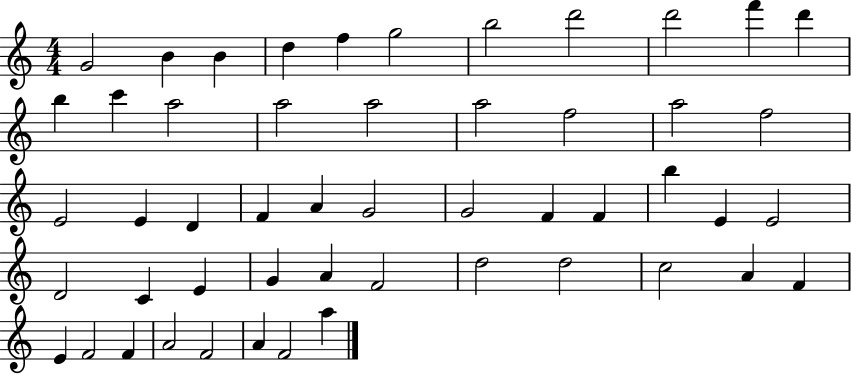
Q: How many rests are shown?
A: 0